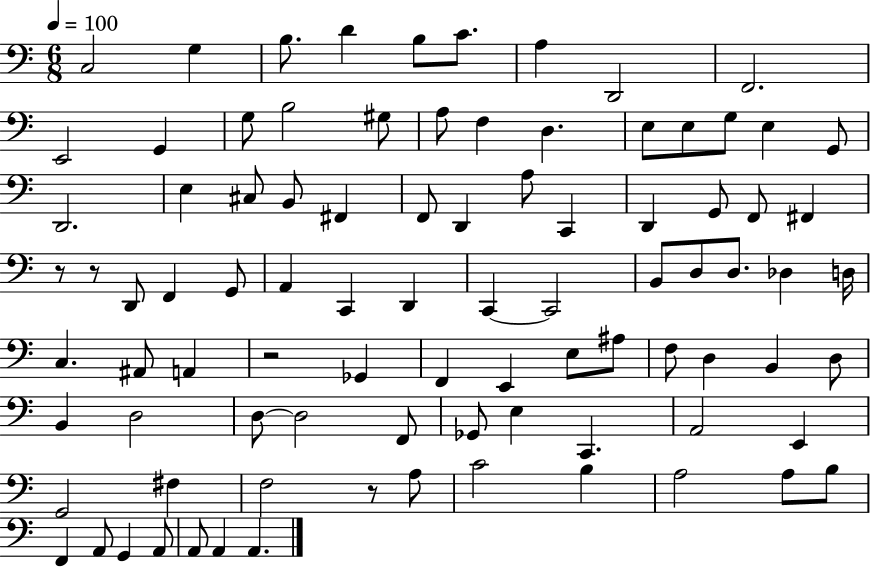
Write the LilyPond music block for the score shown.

{
  \clef bass
  \numericTimeSignature
  \time 6/8
  \key c \major
  \tempo 4 = 100
  c2 g4 | b8. d'4 b8 c'8. | a4 d,2 | f,2. | \break e,2 g,4 | g8 b2 gis8 | a8 f4 d4. | e8 e8 g8 e4 g,8 | \break d,2. | e4 cis8 b,8 fis,4 | f,8 d,4 a8 c,4 | d,4 g,8 f,8 fis,4 | \break r8 r8 d,8 f,4 g,8 | a,4 c,4 d,4 | c,4~ c,2 | b,8 d8 d8. des4 d16 | \break c4. ais,8 a,4 | r2 ges,4 | f,4 e,4 e8 ais8 | f8 d4 b,4 d8 | \break b,4 d2 | d8~ d2 f,8 | ges,8 e4 c,4. | a,2 e,4 | \break g,2 fis4 | f2 r8 a8 | c'2 b4 | a2 a8 b8 | \break f,4 a,8 g,4 a,8 | a,8 a,4 a,4. | \bar "|."
}